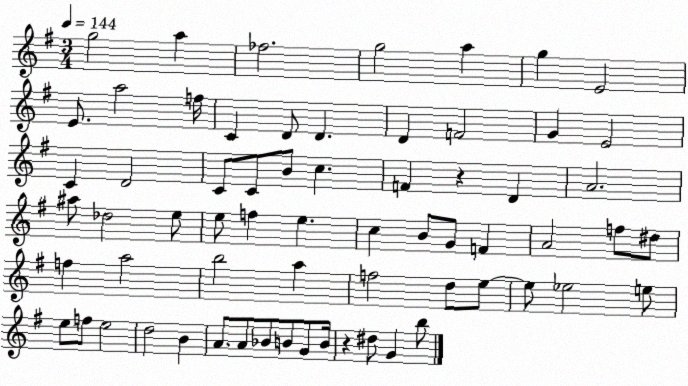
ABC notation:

X:1
T:
M:3/4
L:1/8
Q:1/4=144
K:G
g4 a2 | _f6 | g4 a2 | g2 E4 |
E3/2 a4 =f/2 | C2 D D3 | D2 =F4 | G2 E4 |
C2 D4 | C C B c3 | =F2 z2 D2 | A6 |
^a _d4 e | e =f2 e3 | c2 B G =F2 | A4 =f ^d |
=f2 a4 | b4 a2 | =f4 d e- | e _e4 =e |
e =f e4 | d4 B2 | A3/2 A _B =B G =B/2 | z2 ^d G2 b |]